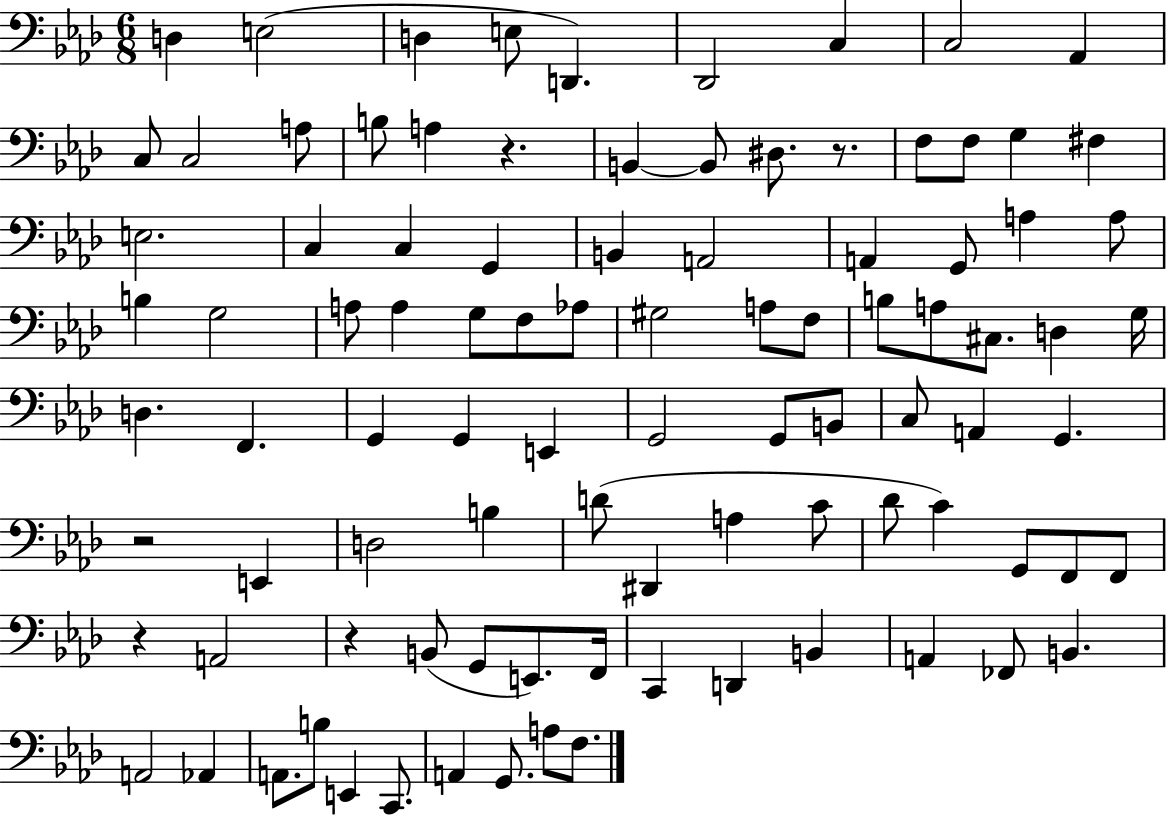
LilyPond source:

{
  \clef bass
  \numericTimeSignature
  \time 6/8
  \key aes \major
  d4 e2( | d4 e8 d,4.) | des,2 c4 | c2 aes,4 | \break c8 c2 a8 | b8 a4 r4. | b,4~ b,8 dis8. r8. | f8 f8 g4 fis4 | \break e2. | c4 c4 g,4 | b,4 a,2 | a,4 g,8 a4 a8 | \break b4 g2 | a8 a4 g8 f8 aes8 | gis2 a8 f8 | b8 a8 cis8. d4 g16 | \break d4. f,4. | g,4 g,4 e,4 | g,2 g,8 b,8 | c8 a,4 g,4. | \break r2 e,4 | d2 b4 | d'8( dis,4 a4 c'8 | des'8 c'4) g,8 f,8 f,8 | \break r4 a,2 | r4 b,8( g,8 e,8.) f,16 | c,4 d,4 b,4 | a,4 fes,8 b,4. | \break a,2 aes,4 | a,8. b8 e,4 c,8. | a,4 g,8. a8 f8. | \bar "|."
}